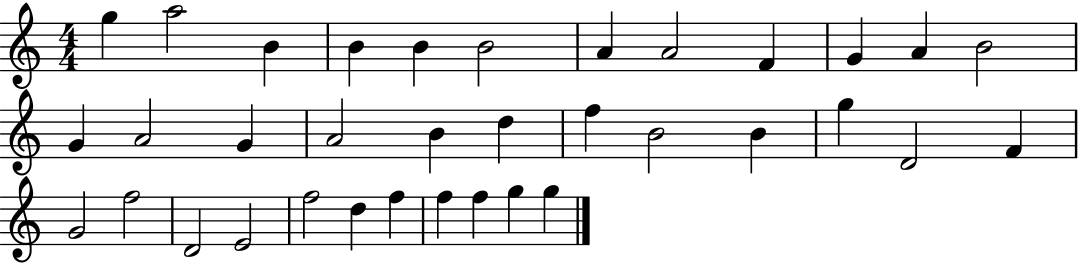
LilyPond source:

{
  \clef treble
  \numericTimeSignature
  \time 4/4
  \key c \major
  g''4 a''2 b'4 | b'4 b'4 b'2 | a'4 a'2 f'4 | g'4 a'4 b'2 | \break g'4 a'2 g'4 | a'2 b'4 d''4 | f''4 b'2 b'4 | g''4 d'2 f'4 | \break g'2 f''2 | d'2 e'2 | f''2 d''4 f''4 | f''4 f''4 g''4 g''4 | \break \bar "|."
}